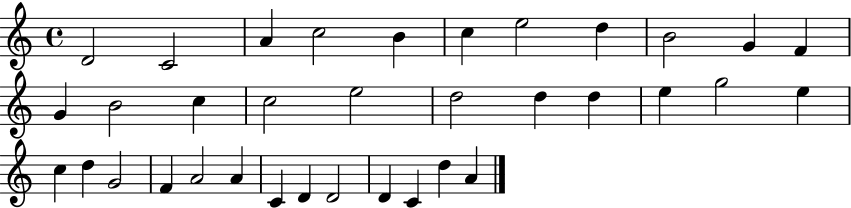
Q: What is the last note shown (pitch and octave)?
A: A4